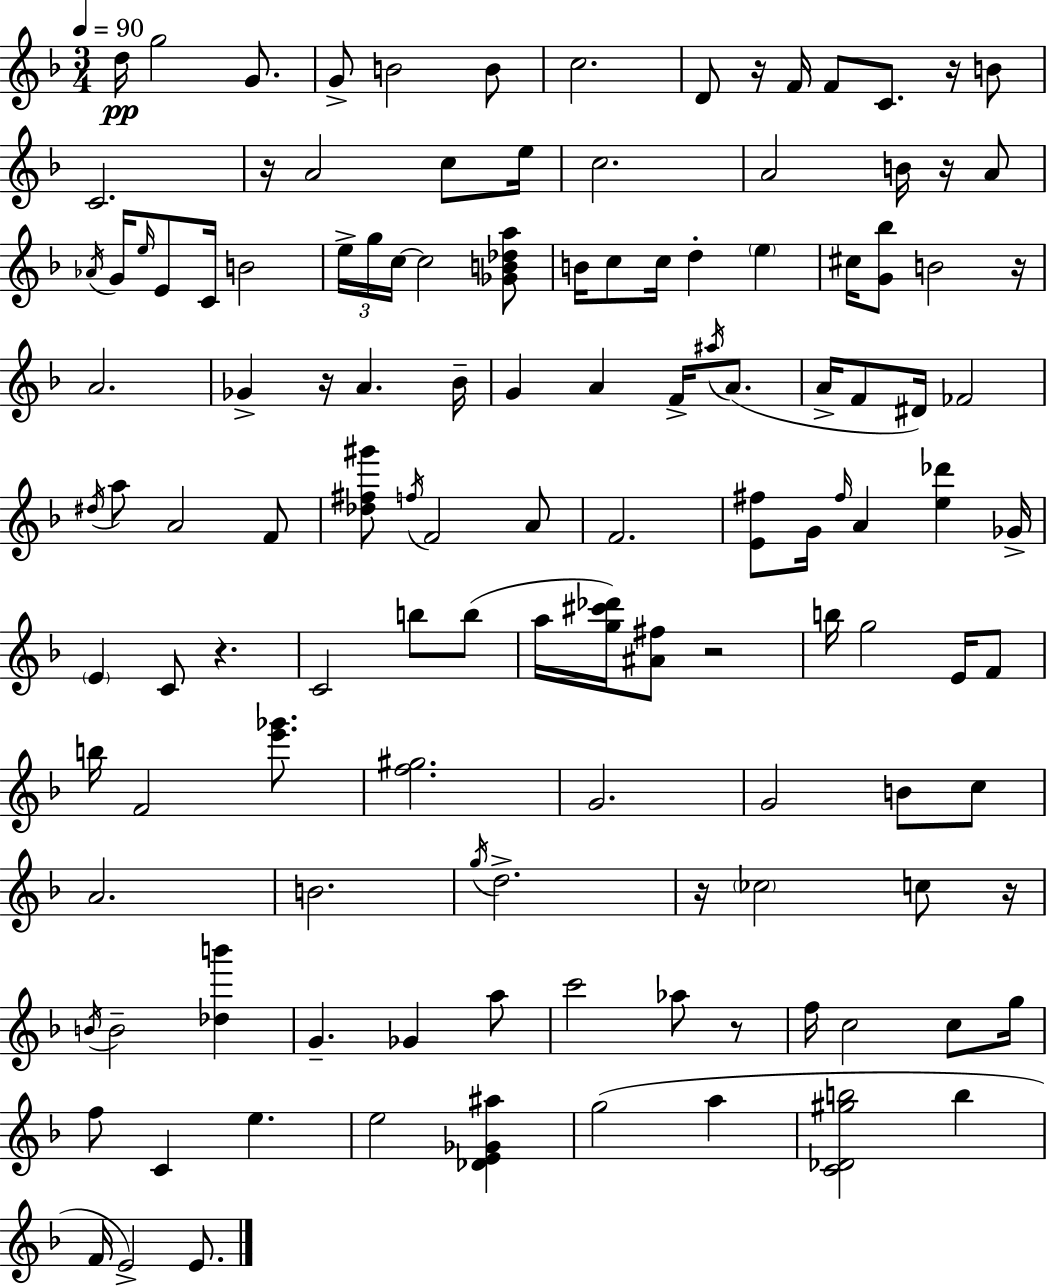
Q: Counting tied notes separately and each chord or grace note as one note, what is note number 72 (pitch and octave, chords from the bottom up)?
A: B5